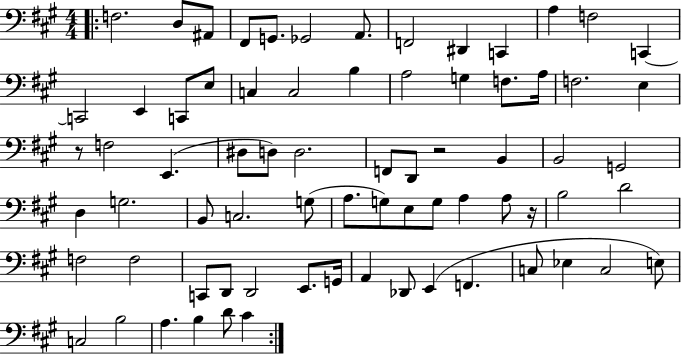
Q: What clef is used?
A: bass